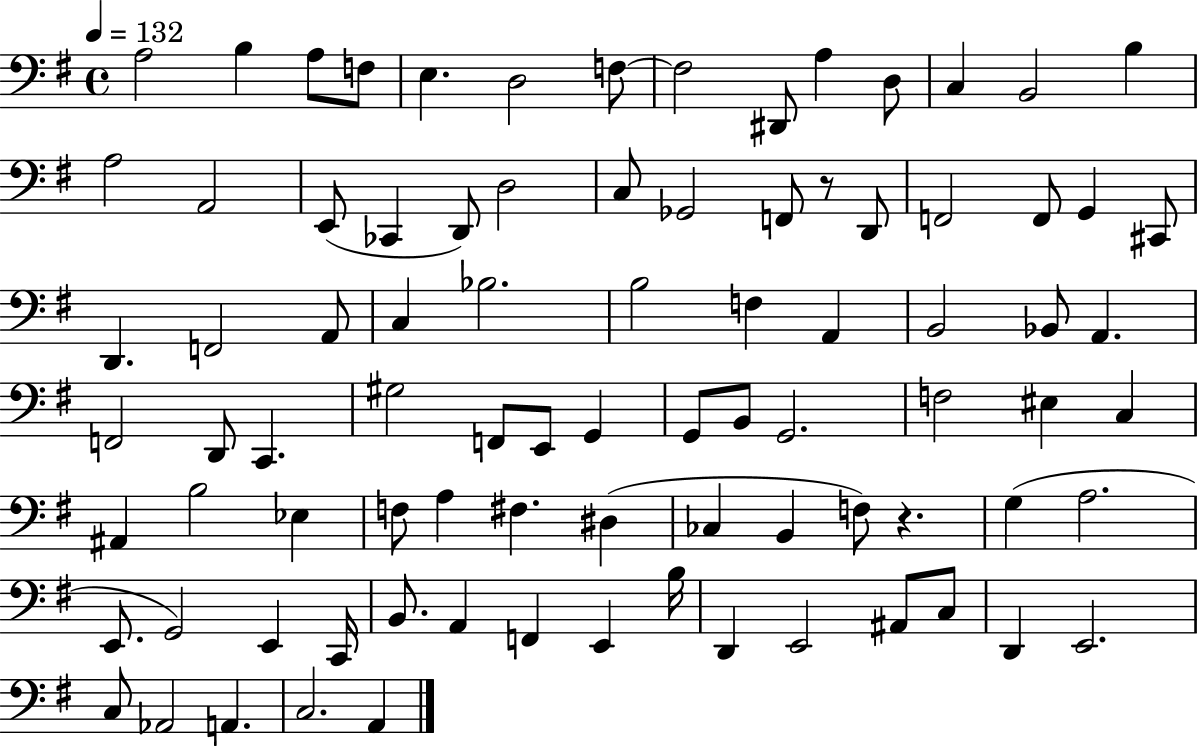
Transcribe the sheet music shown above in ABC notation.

X:1
T:
M:C
L:1/8
Q:1/4=132
K:G clef=bass
A,4 B,2 A, =F, | E,3 D,4 =F,- | =F,4 ^D,, A,2 =D, | C,2 B,,4 B,2 |
A,4 A,,4 | (E,, _C,,2 D,,) D,4 | C, _G,,4 =F,, z D,, | =F,,4 =F,, G,,2 ^C,, |
D,,3 =F,,4 A,, | C,2 _B,6 | B,4 =F,2 A,,2 | B,,4 _B,, A,,3 |
=F,,4 D,, C,,3 | ^G,4 =F,, E,, =G,,2 | G,, B,, G,,6 | =F,4 ^E,2 C,2 |
^A,,2 B,4 _E,2 | =F, A,2 ^F,3 (^D,2 | _C,2 B,,2 =F,) z3 | (G,2 A,6 |
E,,3/2 G,,4) E,,2 C,,/2 | B,,3/2 A,,2 =F,,2 E,,2 B,/2 | D,,2 E,,4 ^A,, C, | D,,2 E,,6 |
C, _A,,4 =A,,3 | C,6 A,,2 |]